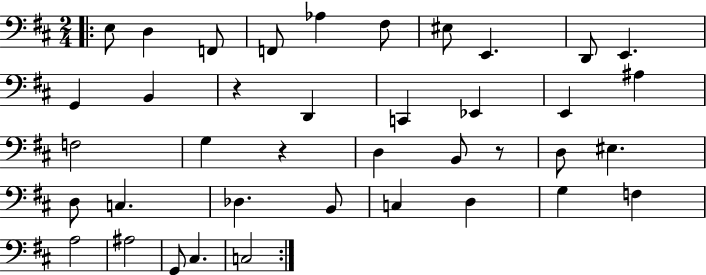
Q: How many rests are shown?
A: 3